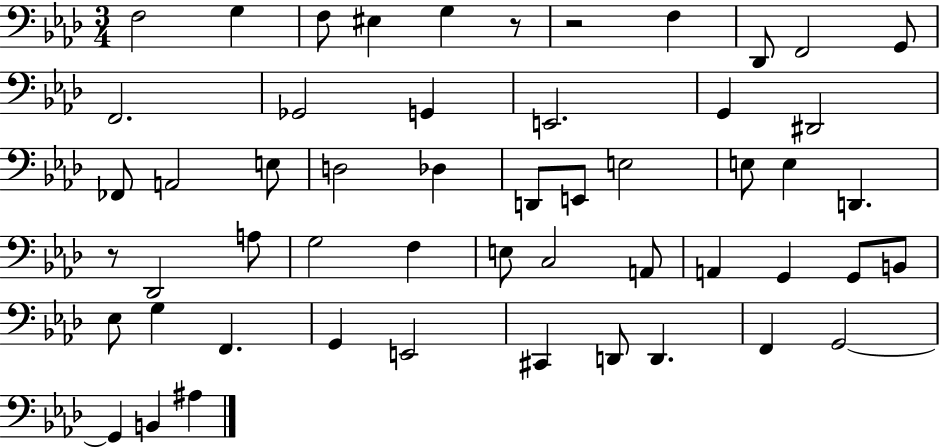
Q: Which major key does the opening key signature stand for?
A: Ab major